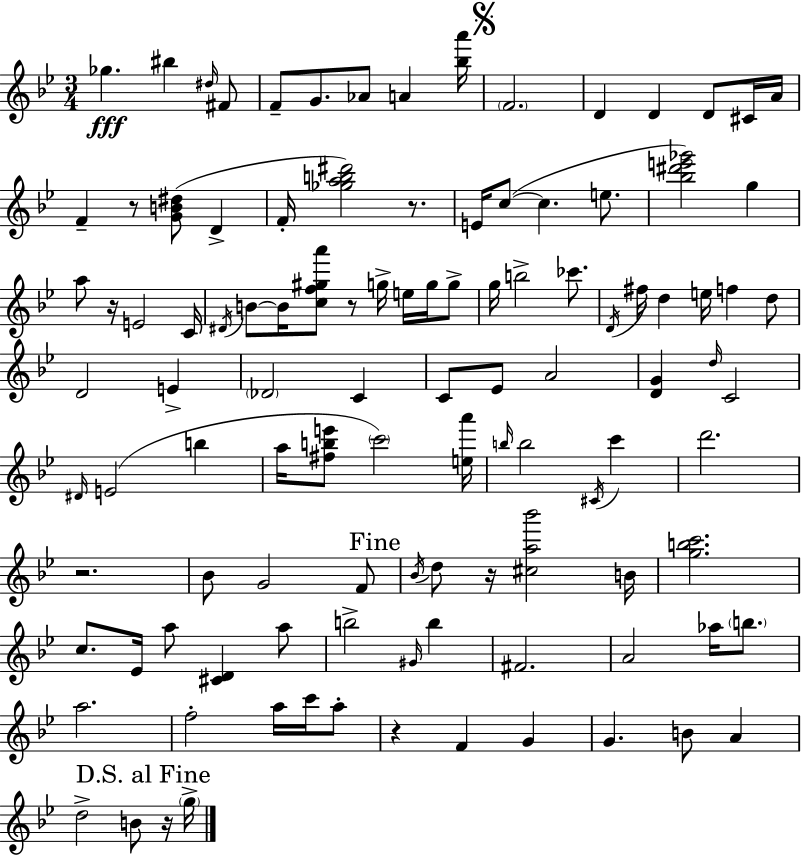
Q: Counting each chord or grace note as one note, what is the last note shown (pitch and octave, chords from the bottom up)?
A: G5